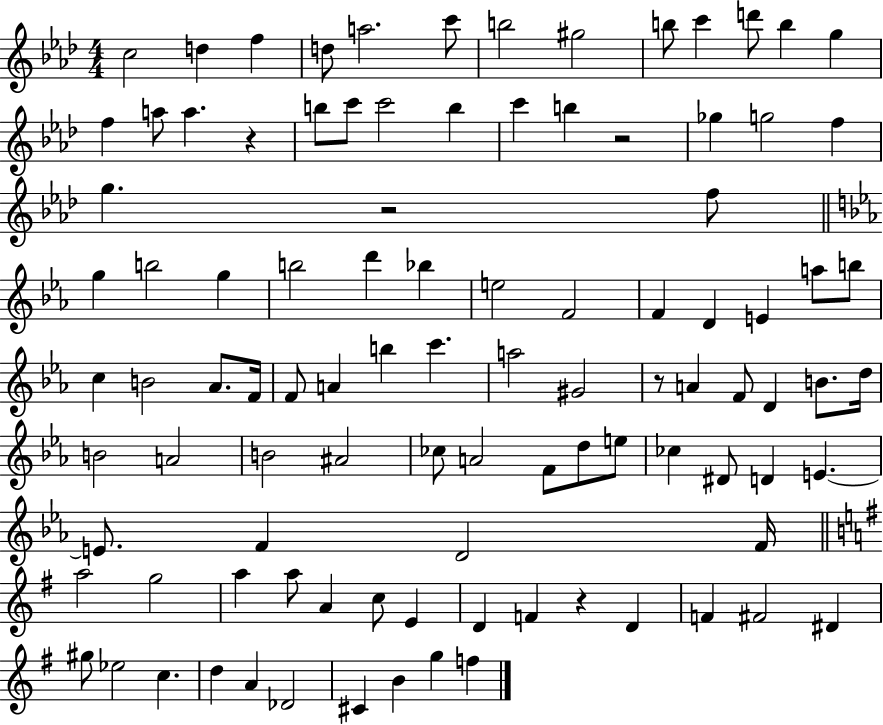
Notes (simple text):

C5/h D5/q F5/q D5/e A5/h. C6/e B5/h G#5/h B5/e C6/q D6/e B5/q G5/q F5/q A5/e A5/q. R/q B5/e C6/e C6/h B5/q C6/q B5/q R/h Gb5/q G5/h F5/q G5/q. R/h F5/e G5/q B5/h G5/q B5/h D6/q Bb5/q E5/h F4/h F4/q D4/q E4/q A5/e B5/e C5/q B4/h Ab4/e. F4/s F4/e A4/q B5/q C6/q. A5/h G#4/h R/e A4/q F4/e D4/q B4/e. D5/s B4/h A4/h B4/h A#4/h Cb5/e A4/h F4/e D5/e E5/e Cb5/q D#4/e D4/q E4/q. E4/e. F4/q D4/h F4/s A5/h G5/h A5/q A5/e A4/q C5/e E4/q D4/q F4/q R/q D4/q F4/q F#4/h D#4/q G#5/e Eb5/h C5/q. D5/q A4/q Db4/h C#4/q B4/q G5/q F5/q